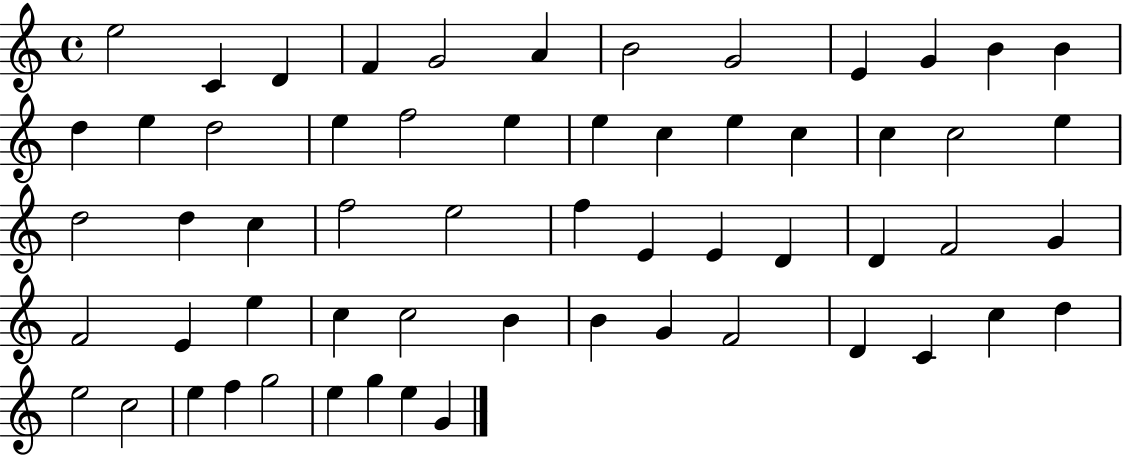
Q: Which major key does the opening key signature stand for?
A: C major